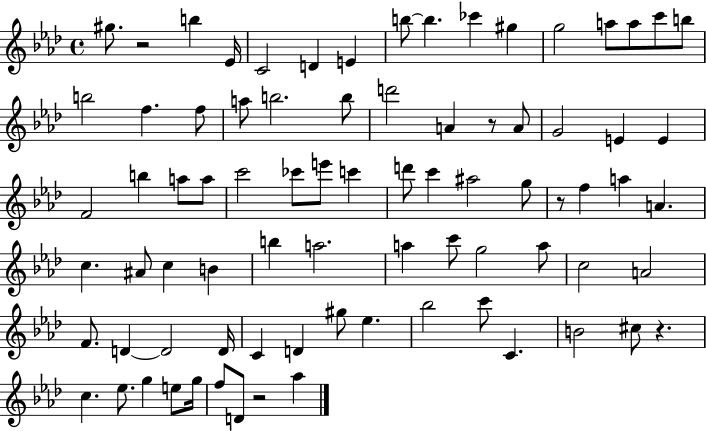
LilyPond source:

{
  \clef treble
  \time 4/4
  \defaultTimeSignature
  \key aes \major
  gis''8. r2 b''4 ees'16 | c'2 d'4 e'4 | b''8~ b''4. ces'''4 gis''4 | g''2 a''8 a''8 c'''8 b''8 | \break b''2 f''4. f''8 | a''8 b''2. b''8 | d'''2 a'4 r8 a'8 | g'2 e'4 e'4 | \break f'2 b''4 a''8 a''8 | c'''2 ces'''8 e'''8 c'''4 | d'''8 c'''4 ais''2 g''8 | r8 f''4 a''4 a'4. | \break c''4. ais'8 c''4 b'4 | b''4 a''2. | a''4 c'''8 g''2 a''8 | c''2 a'2 | \break f'8. d'4~ d'2 d'16 | c'4 d'4 gis''8 ees''4. | bes''2 c'''8 c'4. | b'2 cis''8 r4. | \break c''4. ees''8. g''4 e''8 g''16 | f''8 d'8 r2 aes''4 | \bar "|."
}